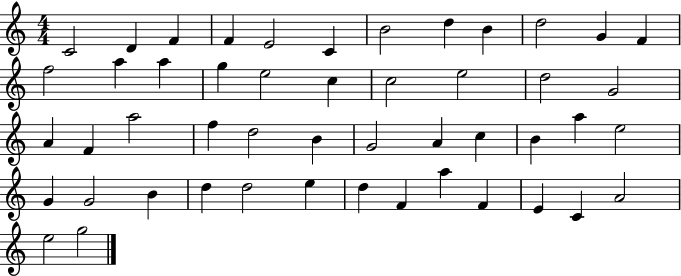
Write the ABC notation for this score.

X:1
T:
M:4/4
L:1/8
K:C
C4 D2 F2 | F2 E4 C2 | B4 d2 B2 | d4 G2 F2 |
f4 a2 a2 | g2 e4 c2 | c4 e4 | d4 G4 |
A2 F2 a4 | f2 d4 B2 | G4 A2 c2 | B2 a2 e4 |
G2 G4 B2 | d2 d4 e2 | d2 F2 a2 F2 | E2 C2 A4 |
e4 g4 |]